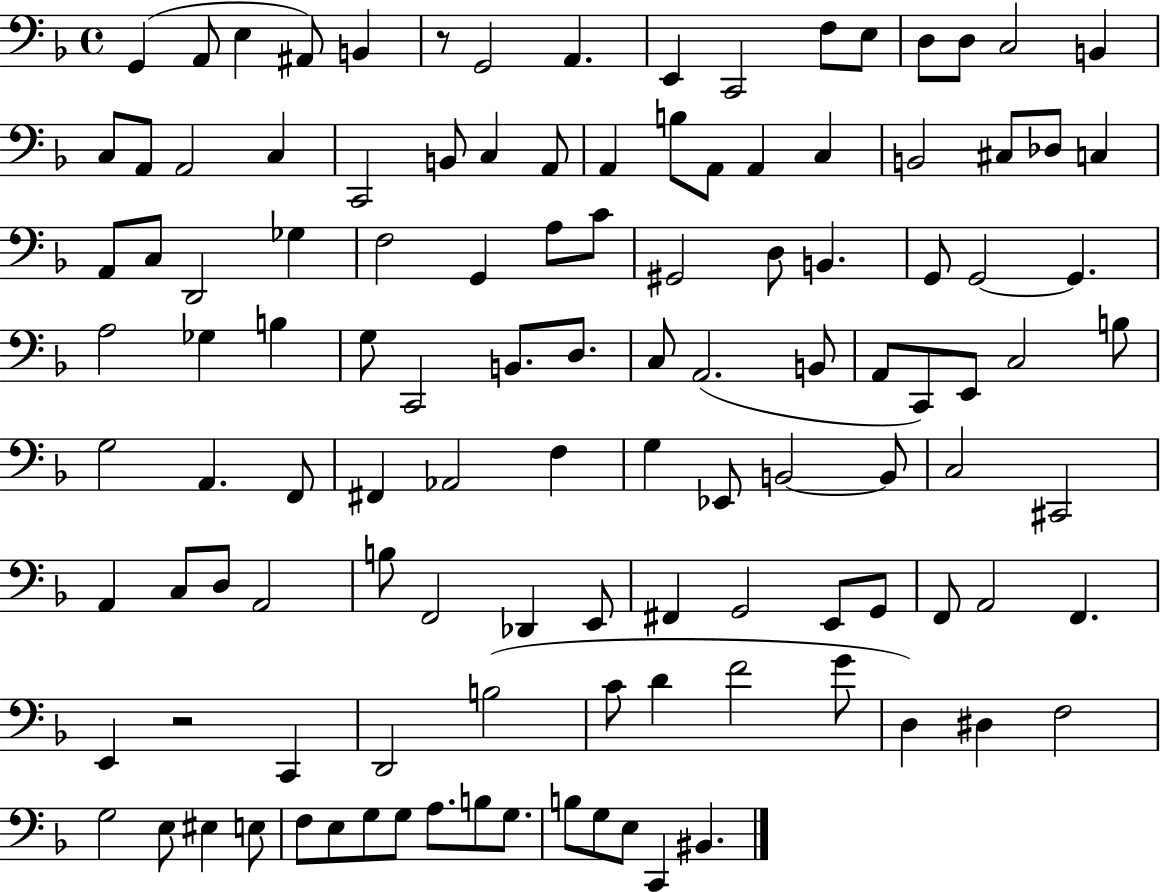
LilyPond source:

{
  \clef bass
  \time 4/4
  \defaultTimeSignature
  \key f \major
  g,4( a,8 e4 ais,8) b,4 | r8 g,2 a,4. | e,4 c,2 f8 e8 | d8 d8 c2 b,4 | \break c8 a,8 a,2 c4 | c,2 b,8 c4 a,8 | a,4 b8 a,8 a,4 c4 | b,2 cis8 des8 c4 | \break a,8 c8 d,2 ges4 | f2 g,4 a8 c'8 | gis,2 d8 b,4. | g,8 g,2~ g,4. | \break a2 ges4 b4 | g8 c,2 b,8. d8. | c8 a,2.( b,8 | a,8 c,8) e,8 c2 b8 | \break g2 a,4. f,8 | fis,4 aes,2 f4 | g4 ees,8 b,2~ b,8 | c2 cis,2 | \break a,4 c8 d8 a,2 | b8 f,2 des,4 e,8 | fis,4 g,2 e,8 g,8 | f,8 a,2 f,4. | \break e,4 r2 c,4 | d,2 b2( | c'8 d'4 f'2 g'8 | d4) dis4 f2 | \break g2 e8 eis4 e8 | f8 e8 g8 g8 a8. b8 g8. | b8 g8 e8 c,4 bis,4. | \bar "|."
}